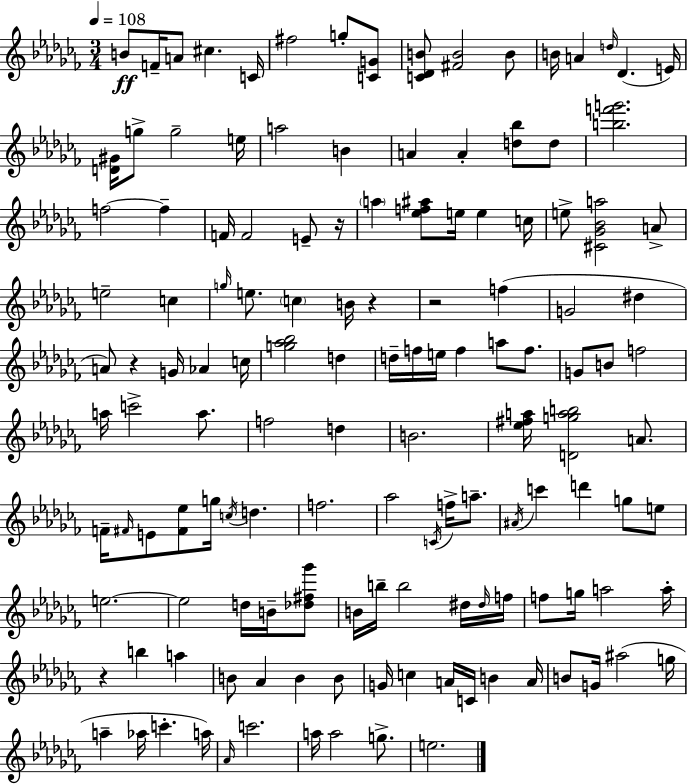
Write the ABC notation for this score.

X:1
T:
M:3/4
L:1/8
Q:1/4=108
K:Abm
!ff!=B !tenuto!=F/2 =A ^c3 =C/2 | ^f4 .=g [=C=G] | [=CD=B] [^F=B]4 =B | =B/2 =A2 {=d/2} (_D3 =E/2) |
[=D^G]/2 !accent!=g !tenuto!=g4 =e/2 | =a4 =B2 | =A2 .=A2 [=db] =d | [=b=f'=g']6 |
=f4- !tenuto!=f2 | =F/2 =F4 !tenuto!=E z/2 | =a2 [e=f^a] =e/2 =e2 =c/2 | !accent!=e [^CGB=a]4 !accent!=A |
!tenuto!=e4 =c2 | {=g/2} =e3/2 =c2 =B/2 z2 | z4 (=f2 | =G4 ^d2 |
=A) z2 =G/2 _A2 =c/2 | [=gab]4 =d2 | !tenuto!=d/2 =f/2 =e/2 =f2 =a =f3/2 | =G =B =f4 |
=a/2 !accent!=c'4 =a3/2 | =f4 =d2 | =B6 | [e^f=a]/2 [=D=g=a=b]4 =A3/2 |
!tenuto!=F/2 {^F/2} =E [^F_e] =g/2 {/=c/2} =d3 | =f6 | a4 {/=C/2} !accent!=f/2 !tenuto!=a3/2 | {/^A/2} =c'2 =d'2 =g =e |
=e6- | =e4 =d/2 !tenuto!=B/2 [_d^fg'] | =B/2 !tenuto!=b/2 =b4 ^d/2 {^d/2} =f/2 | =f =g/2 =a4 .=a/2 |
z2 =b2 =a2 | =B A2 =B2 =B | =G/2 =c2 =A/2 =C/2 =B2 =A/2 | =B =G/2 (^a4 =g/2 |
!tenuto!=a2 _a/2 .=c'3 =a/2) | {A/2} =c'6 | =a/2 =a4 !accent!=g3/2 | =e6 |]